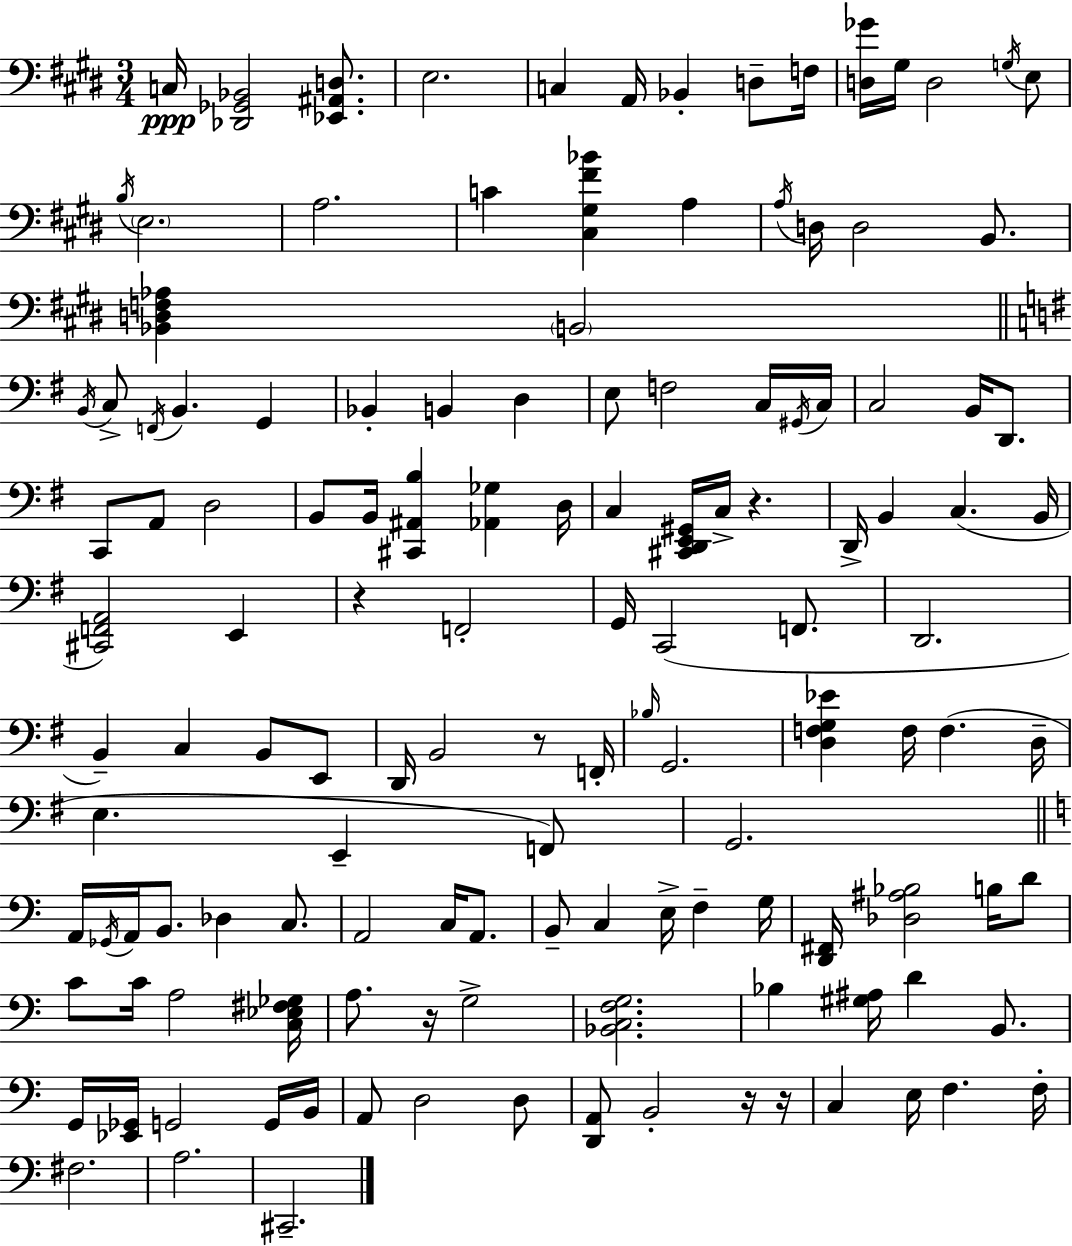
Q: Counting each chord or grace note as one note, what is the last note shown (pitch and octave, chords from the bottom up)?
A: C#2